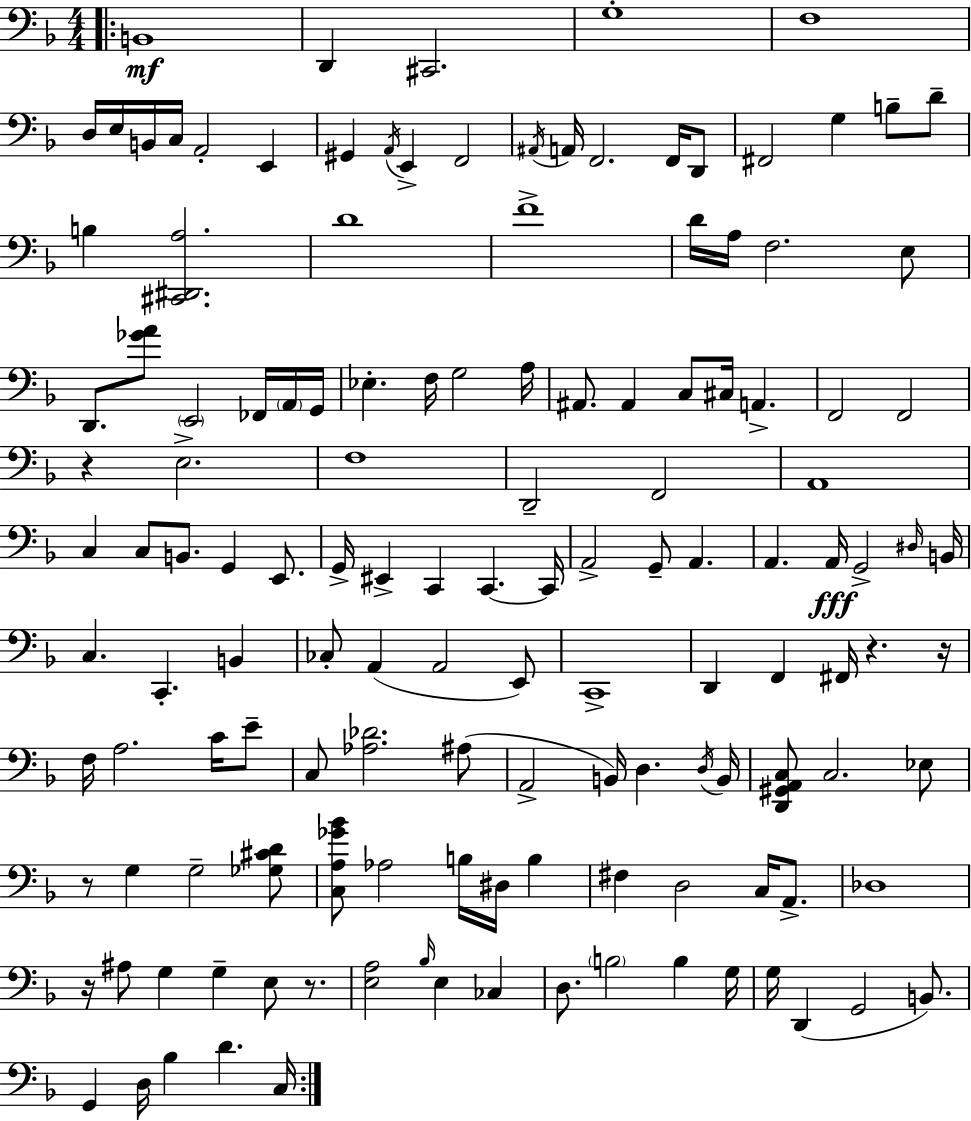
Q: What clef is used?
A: bass